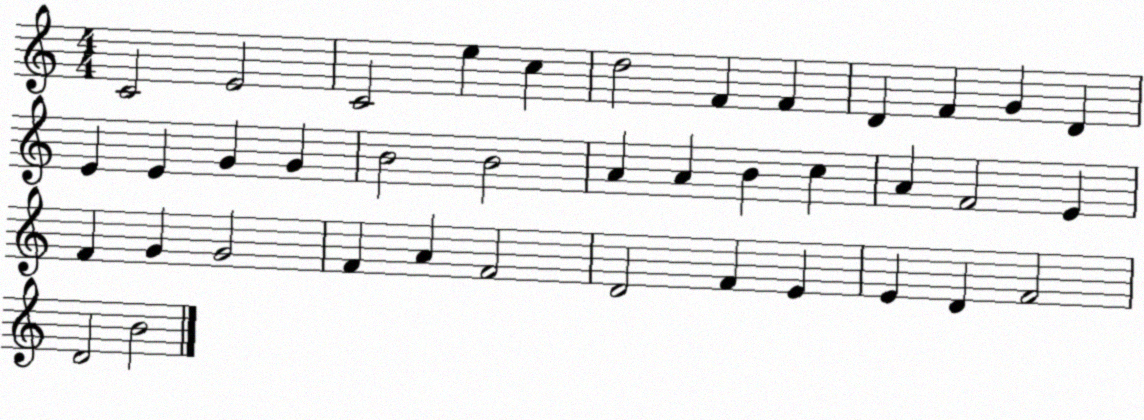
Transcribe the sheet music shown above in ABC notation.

X:1
T:
M:4/4
L:1/8
K:C
C4 E4 | C4 e2 c2 | d4 F2 F2 | D2 F2 G2 D2 |
E2 E2 G2 G2 | B4 B4 | A2 A2 B2 c2 | A2 F4 E2 |
F2 G2 G4 | F2 A2 F4 | D4 F2 E2 | E2 D2 F4 |
D4 B4 |]